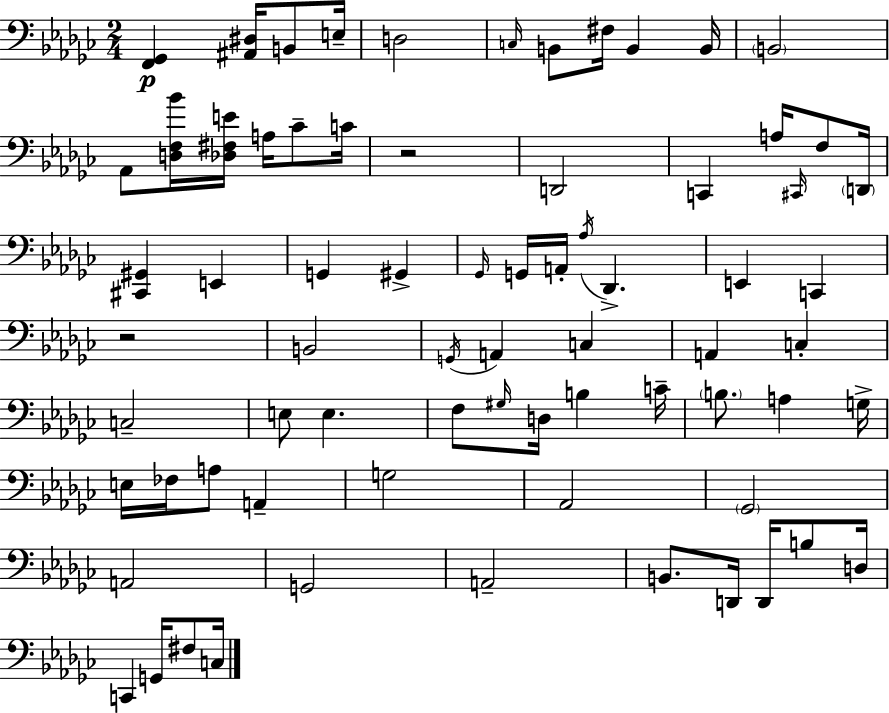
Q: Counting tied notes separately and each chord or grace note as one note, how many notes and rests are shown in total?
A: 72